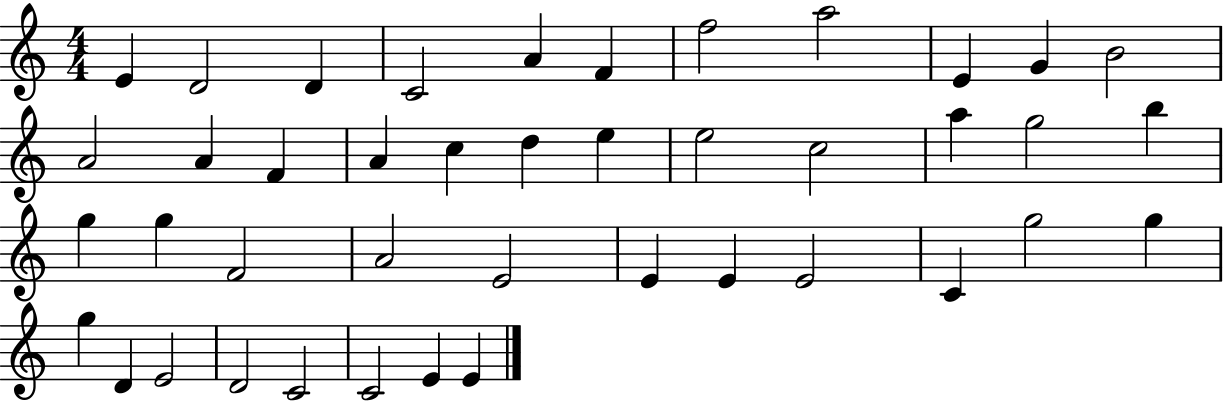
{
  \clef treble
  \numericTimeSignature
  \time 4/4
  \key c \major
  e'4 d'2 d'4 | c'2 a'4 f'4 | f''2 a''2 | e'4 g'4 b'2 | \break a'2 a'4 f'4 | a'4 c''4 d''4 e''4 | e''2 c''2 | a''4 g''2 b''4 | \break g''4 g''4 f'2 | a'2 e'2 | e'4 e'4 e'2 | c'4 g''2 g''4 | \break g''4 d'4 e'2 | d'2 c'2 | c'2 e'4 e'4 | \bar "|."
}